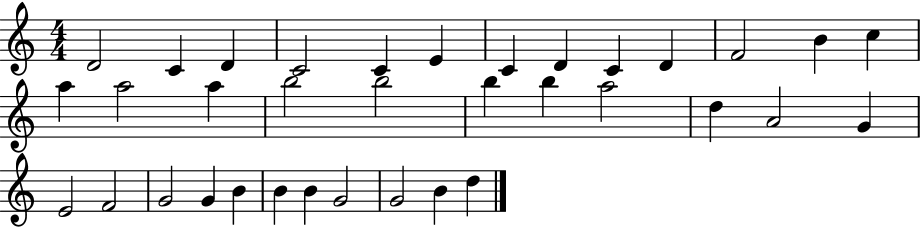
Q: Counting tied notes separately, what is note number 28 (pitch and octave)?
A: G4